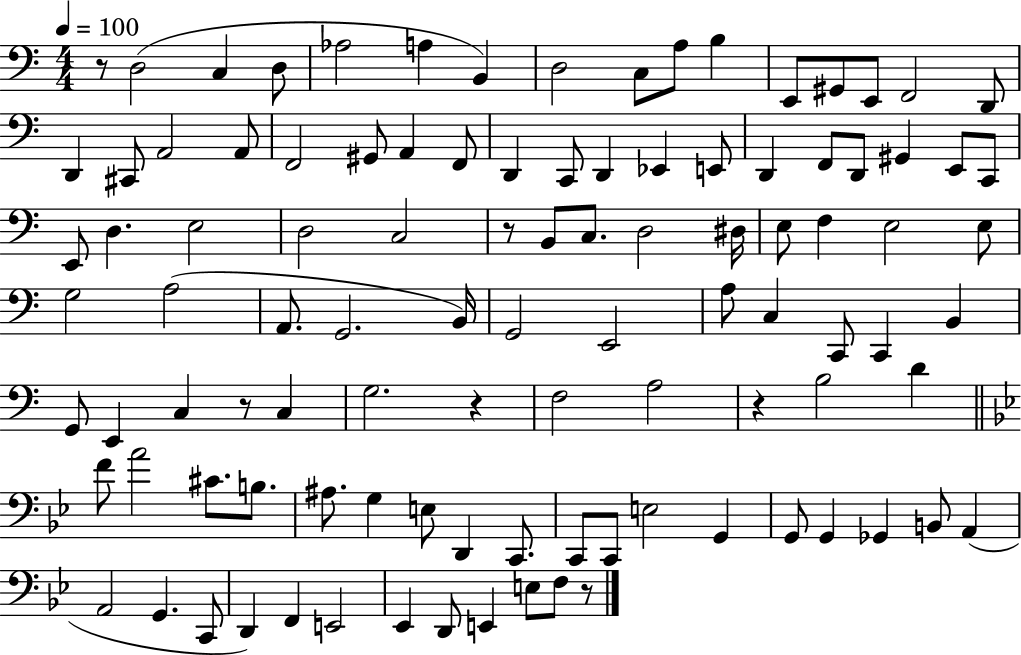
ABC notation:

X:1
T:
M:4/4
L:1/8
Q:1/4=100
K:C clef=bass
z (D,4 C,2 D, | _A,4 =A,2 B,,2) | D,4 C, A, B,2 | E,, ^G,, E,, F,,4 D,, |
D,,2 ^C,, A,,4 A,, | F,,4 ^G,, A,,2 F,, | D,,2 C,, D,,2 _E,,2 =E,, | D,,2 F,, D,, ^G,,2 E,, C,, |
E,, D,3 E,4 | D,4 C,4 | z B,, C,3/2 D,4 ^D,/2 | E, F,2 E,4 E, |
G,4 (A,4 | A,,3/2 G,,6 B,,/2) | G,,4 E,,4 | A, C,2 C,, C,,2 B,,2 |
G,, E,,2 C,2 z C,2 | G,6 z2 | F,4 A,4 | z2 B,4 D2 ||
K:Gm clef=bass
F A4 ^C3/2 =B,3/2 | ^A,3/2 G,2 =E, D,,2 C,,3/2 | C,, C,, =E,4 G,,2 | G,, G,,2 _G,,2 =B,, (A,,2 |
A,,4 G,,3 C,, | D,,2) F,,2 =E,,4 | E,,2 D,, =E,,2 =E, F, z |]